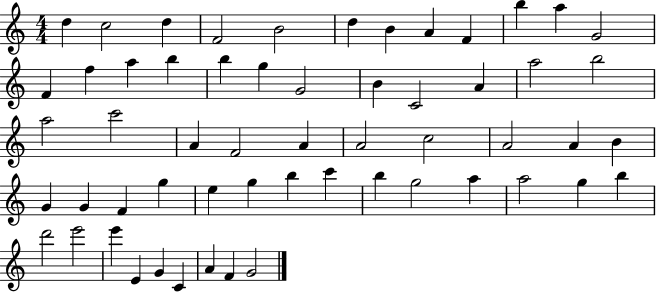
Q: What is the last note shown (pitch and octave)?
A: G4